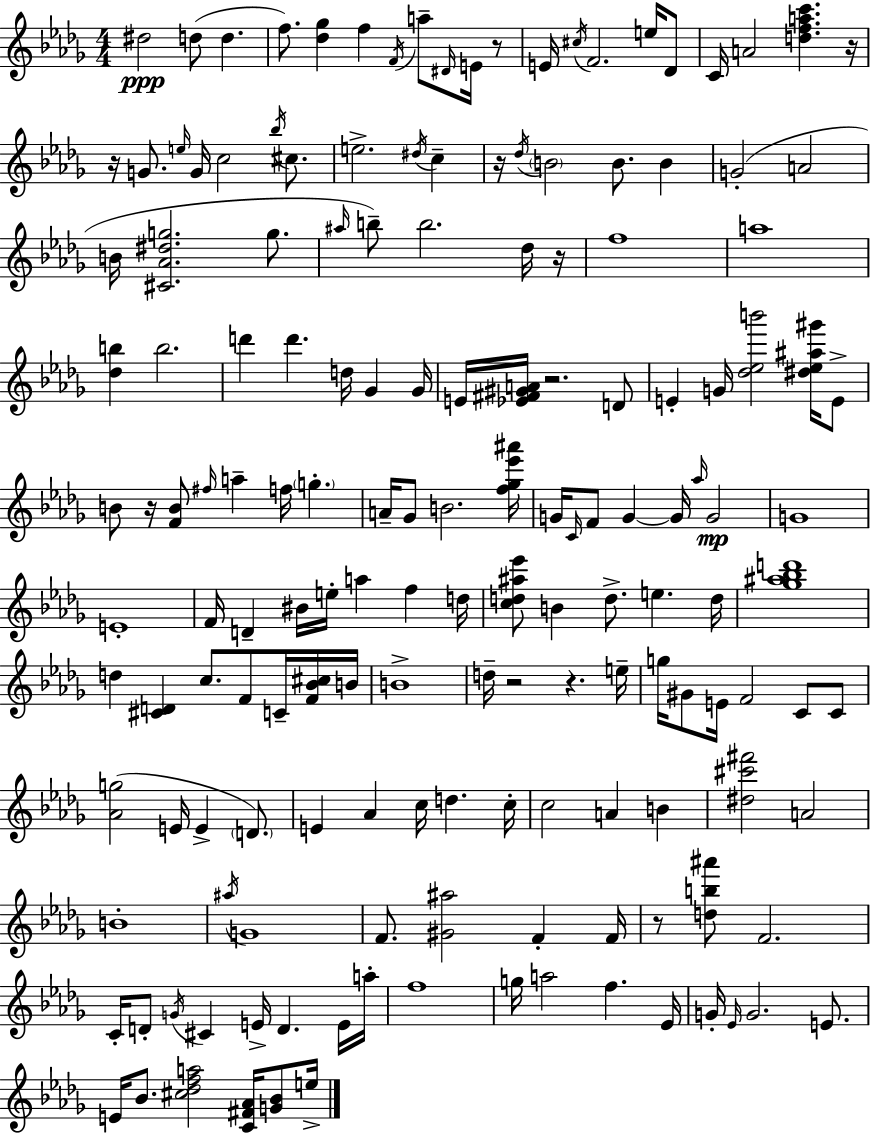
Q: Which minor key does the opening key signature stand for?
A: Bb minor